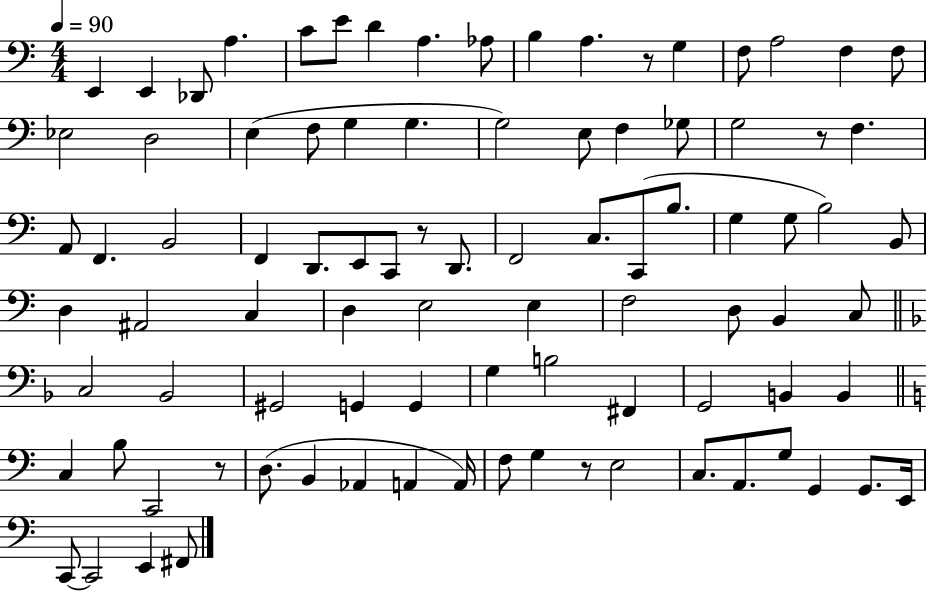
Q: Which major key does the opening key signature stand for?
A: C major